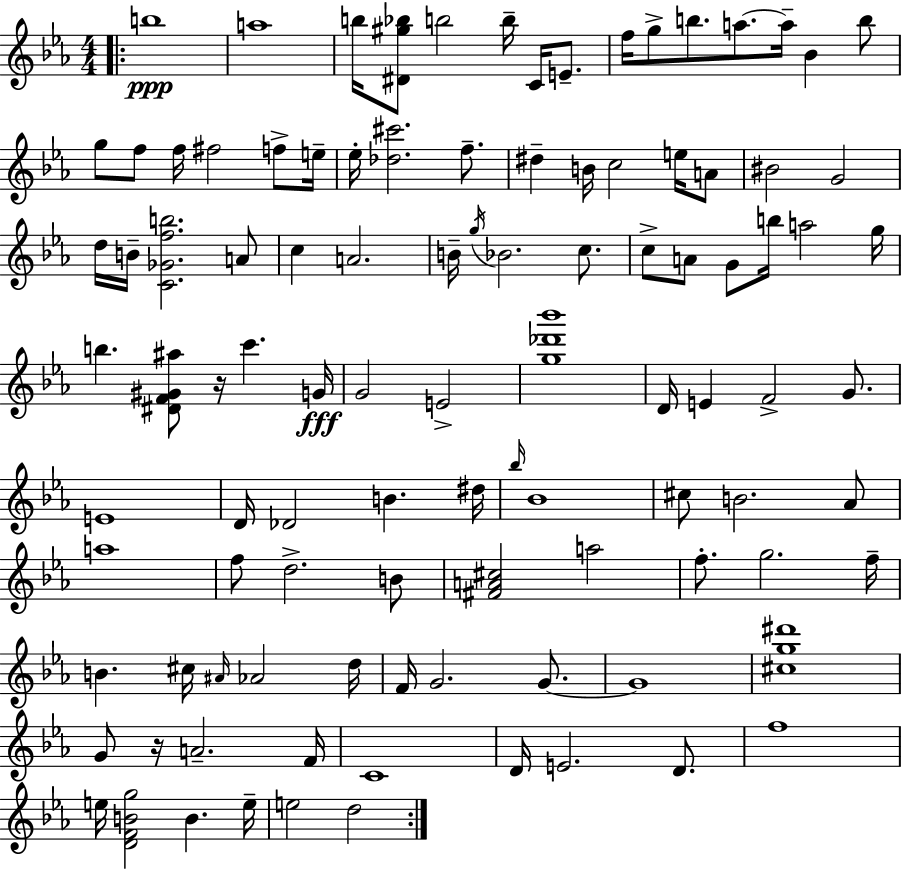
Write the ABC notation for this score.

X:1
T:
M:4/4
L:1/8
K:Eb
|: !ppp!=b8 | =a8 | =b/2 [^D^g_b] =b4 !tenuto!=b/2 C/2 !tenuto!=E3/2 | f/2 !accent!g =b3/2 =a3/2- !tenuto!=a/2 _B2 =b |
g f f/2 ^f4 !accent!=f !tenuto!=e/2 | .e/2 [_d^c']6 !tenuto!f3/2 | !tenuto!^d2 =B/2 c4 =e/2 =A | ^B4 G4 |
d/2 !tenuto!=B/2 [C_Gf=b]6 =A | c2 =A6 | !tenuto!=B/2 {/g/2} _B6 c3/2 | !accent!c =A G =b/2 =a4 g/2 |
=b3 [^DF^G^a] z/2 c'3 !fff!=G/2 | G4 !accent!=E4 | [g_d'b']8 | D/2 =E2 !accent!F4 G3/2 |
=E8 | D/2 _D4 =B3 ^d/2 | {b/2} B8 | ^c =B6 A |
=a8 | f !accent!d6 =B | [^F=A^c]4 =a4 | .f3/2 g6 !tenuto!f/2 |
=B3 ^c/2 {^A/2} _A4 d/2 | F/2 G6 G3/2- | G8 | [^cg^d']8 |
G z/2 !tenuto!=A6 F/2 | C8 | D/2 =E6 D3/2 | f8 |
=e/2 [DF=Bg]4 =B3 !tenuto!=e/2 | =e4 d4 :|